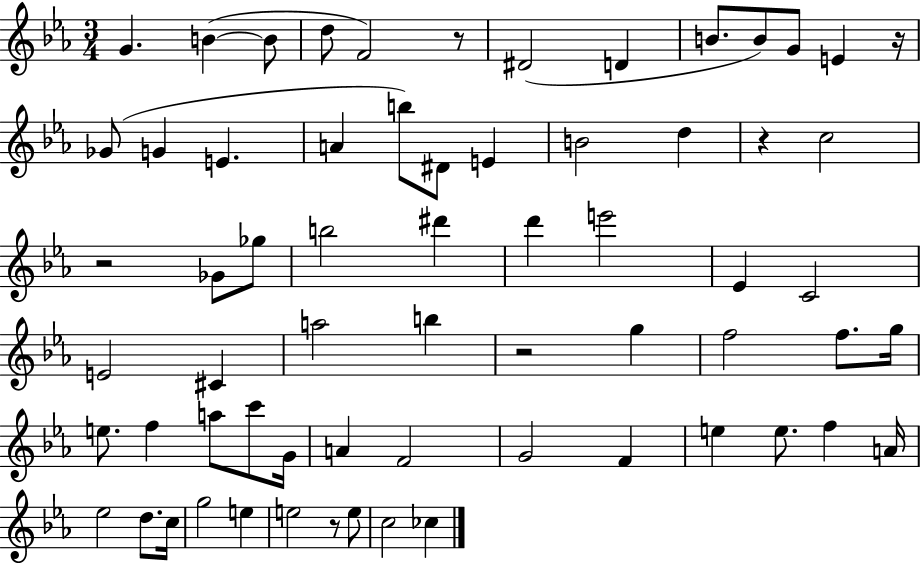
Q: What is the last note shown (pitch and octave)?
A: Cb5